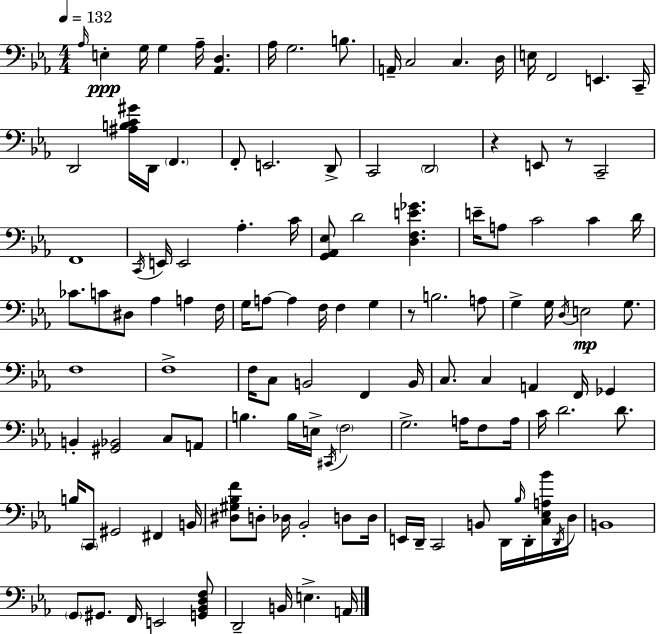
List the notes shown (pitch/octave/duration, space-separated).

{Ab3/s} E3/q G3/s G3/q Ab3/s [Ab2,D3]/q. Ab3/s G3/h. B3/e. A2/s C3/h C3/q. D3/s E3/s F2/h E2/q. C2/s D2/h [A#3,B3,C4,G#4]/s D2/s F2/q. F2/e E2/h. D2/e C2/h D2/h R/q E2/e R/e C2/h F2/w {C2/s} E2/s E2/h Ab3/q. C4/s [G2,Ab2,Eb3]/e D4/h [D3,F3,E4,Gb4]/q. E4/s A3/e C4/h C4/q D4/s Cb4/e. C4/e D#3/e Ab3/q A3/q F3/s G3/s A3/e A3/q F3/s F3/q G3/q R/e B3/h. A3/e G3/q G3/s {D3/s} E3/h G3/e. F3/w F3/w F3/s C3/e B2/h F2/q B2/s C3/e. C3/q A2/q F2/s Gb2/q B2/q [G#2,Bb2]/h C3/e A2/e B3/q. B3/s E3/s {C#2/s} F3/h G3/h. A3/s F3/e A3/s C4/s D4/h. D4/e. B3/s C2/e G#2/h F#2/q B2/s [D#3,G#3,Bb3,F4]/e D3/e Db3/s Bb2/h D3/e D3/s E2/s D2/s C2/h B2/e D2/s {Bb3/s} D2/s [C3,Eb3,A3,Bb4]/s {D2/s} D3/s B2/w G2/e G#2/e. F2/s E2/h [G2,Bb2,D3,F3]/e D2/h B2/s E3/q. A2/s